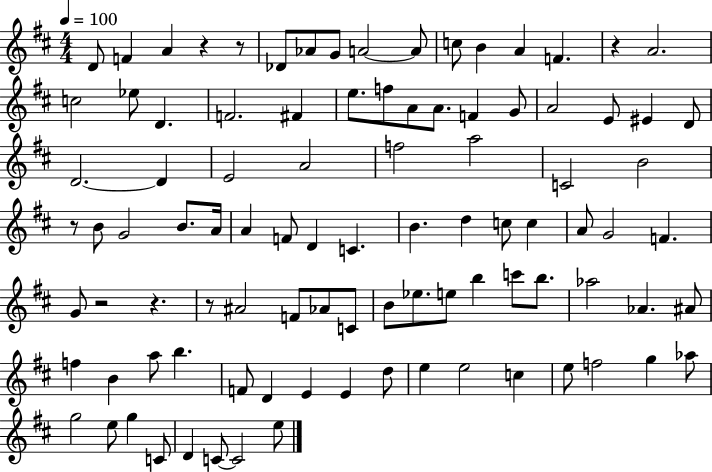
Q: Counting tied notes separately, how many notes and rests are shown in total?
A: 96